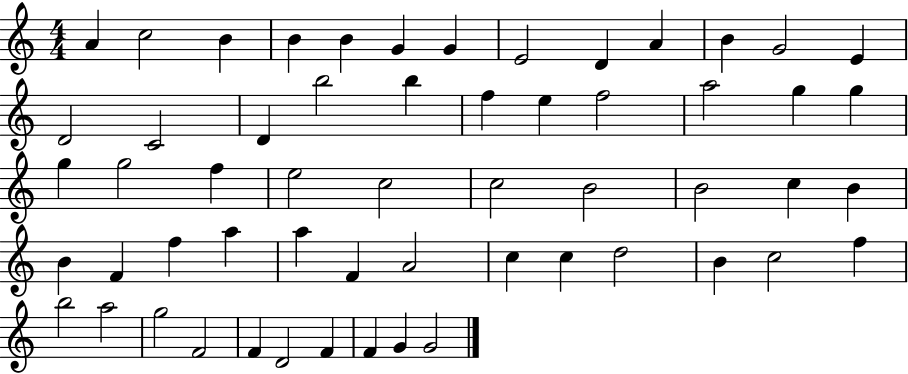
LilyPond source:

{
  \clef treble
  \numericTimeSignature
  \time 4/4
  \key c \major
  a'4 c''2 b'4 | b'4 b'4 g'4 g'4 | e'2 d'4 a'4 | b'4 g'2 e'4 | \break d'2 c'2 | d'4 b''2 b''4 | f''4 e''4 f''2 | a''2 g''4 g''4 | \break g''4 g''2 f''4 | e''2 c''2 | c''2 b'2 | b'2 c''4 b'4 | \break b'4 f'4 f''4 a''4 | a''4 f'4 a'2 | c''4 c''4 d''2 | b'4 c''2 f''4 | \break b''2 a''2 | g''2 f'2 | f'4 d'2 f'4 | f'4 g'4 g'2 | \break \bar "|."
}